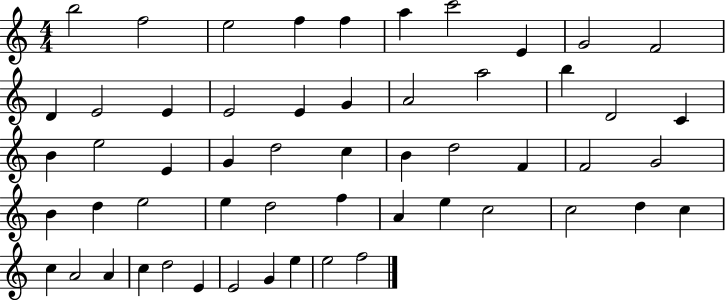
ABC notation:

X:1
T:
M:4/4
L:1/8
K:C
b4 f4 | e4 f2 f2 | a2 c'4 E2 | G4 F4 |
D2 E4 E2 | E4 E2 G2 | A4 a4 | b2 D4 C2 |
B2 e4 E2 | G2 d4 c2 | B2 d4 F2 | F4 G4 |
B2 d2 e4 | e2 d4 f2 | A2 e2 c4 | c4 d2 c2 |
c2 A4 A2 | c2 d4 E2 | E4 G2 e2 | e4 f4 |]